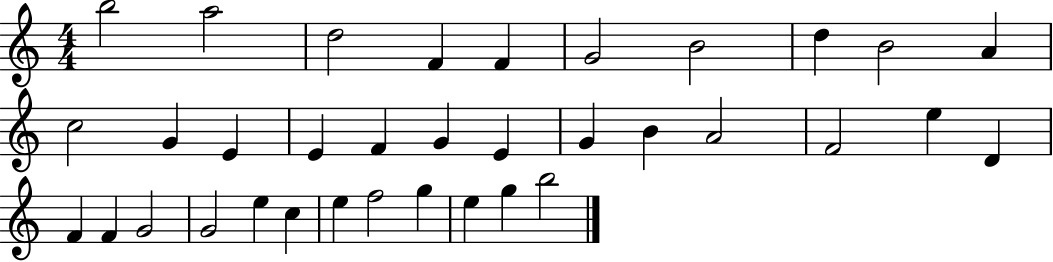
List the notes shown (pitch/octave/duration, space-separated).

B5/h A5/h D5/h F4/q F4/q G4/h B4/h D5/q B4/h A4/q C5/h G4/q E4/q E4/q F4/q G4/q E4/q G4/q B4/q A4/h F4/h E5/q D4/q F4/q F4/q G4/h G4/h E5/q C5/q E5/q F5/h G5/q E5/q G5/q B5/h